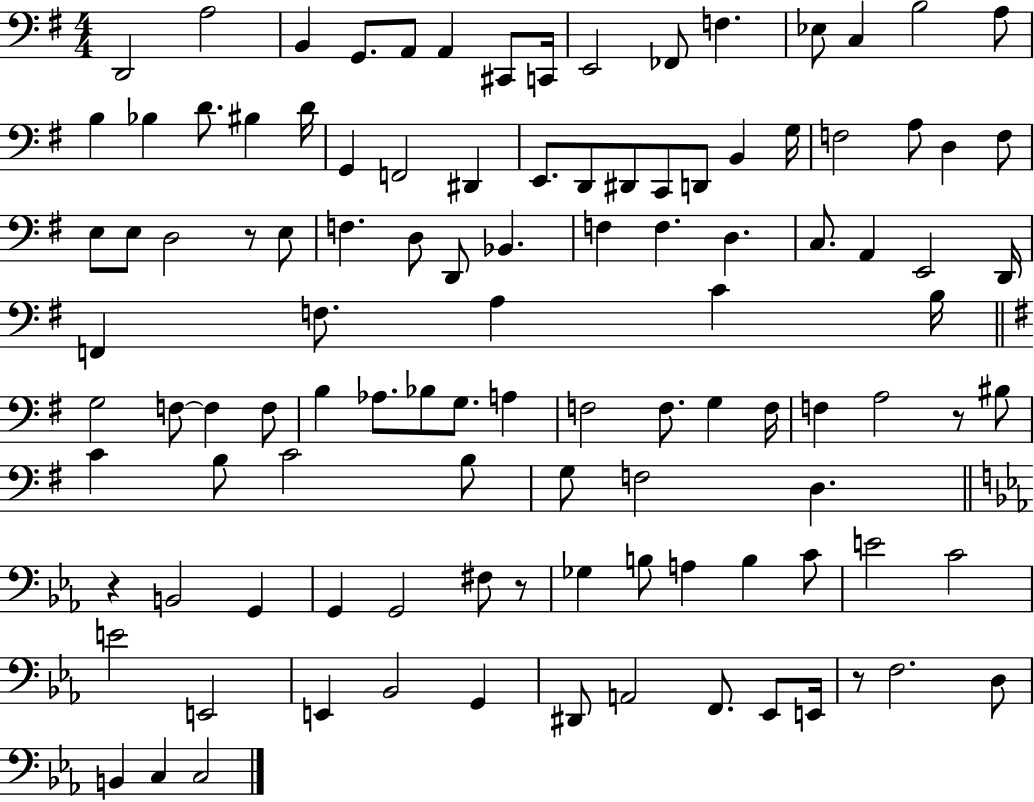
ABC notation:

X:1
T:
M:4/4
L:1/8
K:G clef=bass
D,,4 A,4 | B,,2 G,,3/2 A,, A,,2 ^C,, =C,,/2 | E,,4 _F,, =F,3 | _E, C,2 B,4 A, |
B,2 _B,2 D3/2 ^B,2 D/2 | G,,2 =F,,4 ^D,,2 | E,,3/2 D,, ^D,, C,, =D,, B,,2 G,/2 | =F,4 A, D,2 =F, |
E, E, D,4 z E, | =F,3 D, D,, _B,,3 | =F,2 =F,3 D,3 | C,3/2 A,,2 E,,4 D,,/2 |
=F,,2 =F,3/2 A,2 C2 B,/2 ||
K:Em clef=bass
G,4 =F,- =F,2 =F, | B,2 _A,3/2 _B, G,3/2 =A,2 | =F,4 =F,3/2 G,2 =F,/2 | =F,2 A,4 z ^B, |
C2 B, C4 B, | G, =F,4 D,3 ||
K:Cm clef=bass
z2 =B,,4 G,,2 | G,,2 G,,4 ^F, z | _G,2 =B, =A,2 =B,2 C | =E4 C4 |
=E4 =E,,4 | =E,,2 B,,4 G,,2 | ^D,, =A,,4 F,,3/2 E,, =E,,/2 | z F,6 D, |
=B,,2 C,2 C,4 |]